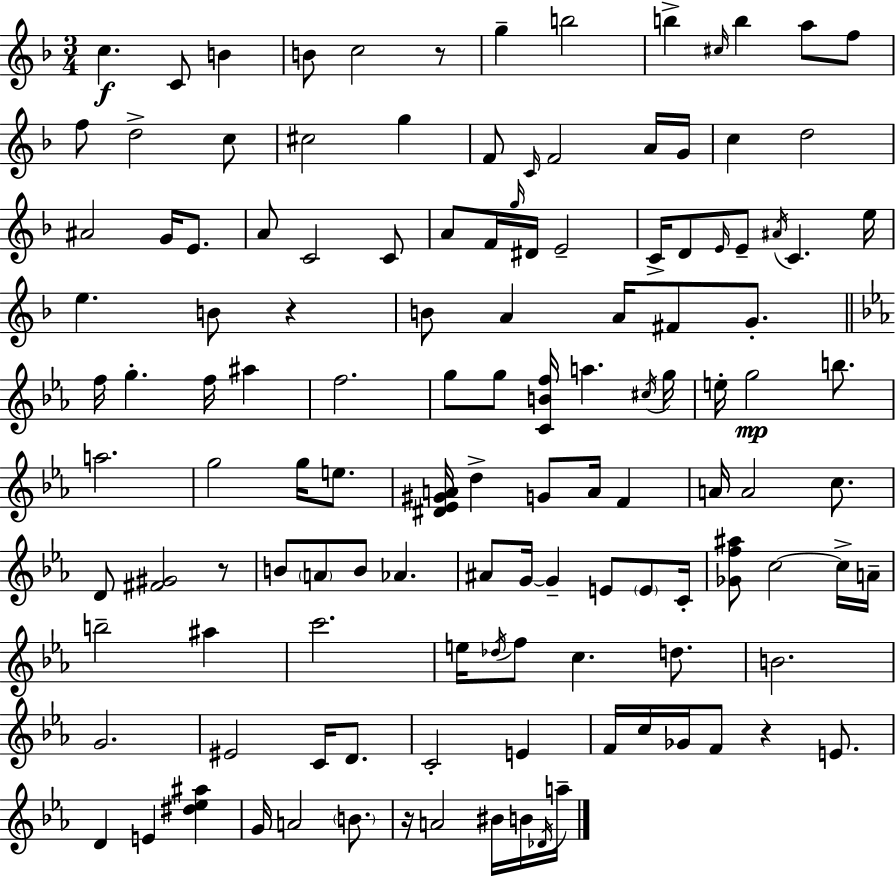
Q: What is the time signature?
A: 3/4